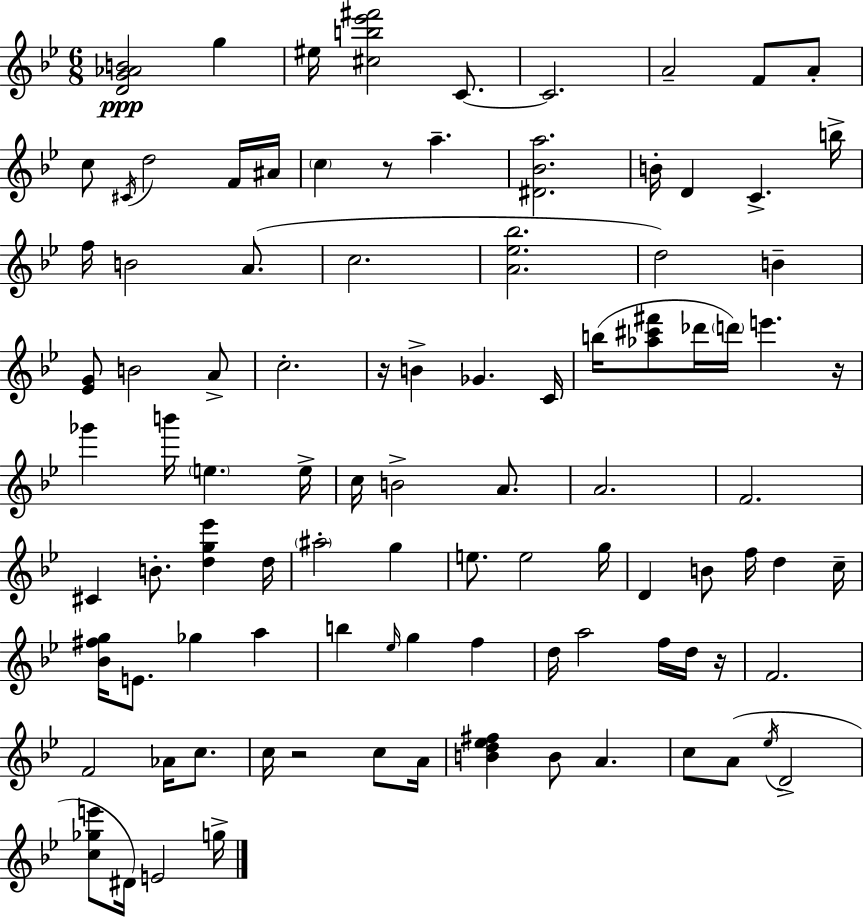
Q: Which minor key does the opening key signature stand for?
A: G minor